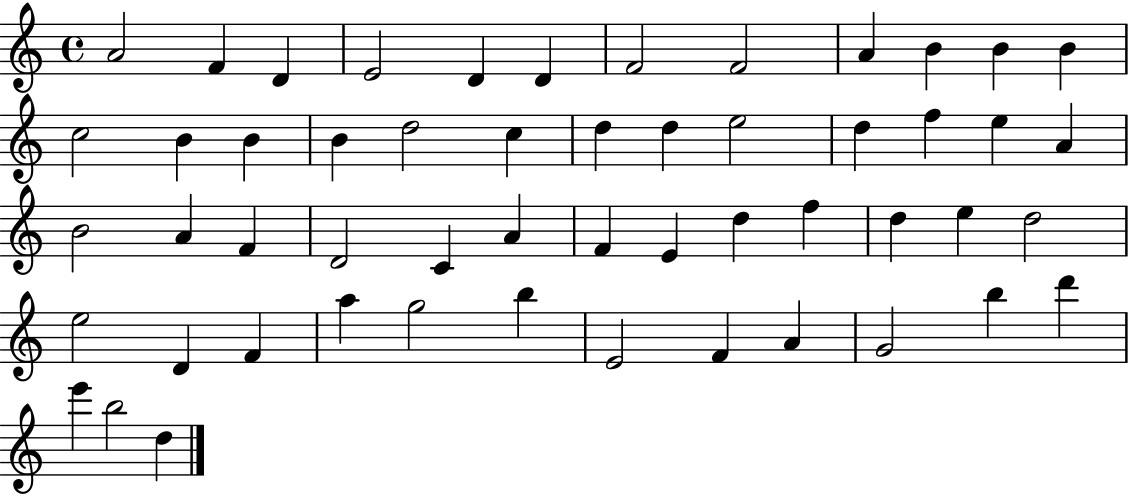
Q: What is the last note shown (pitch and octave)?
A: D5